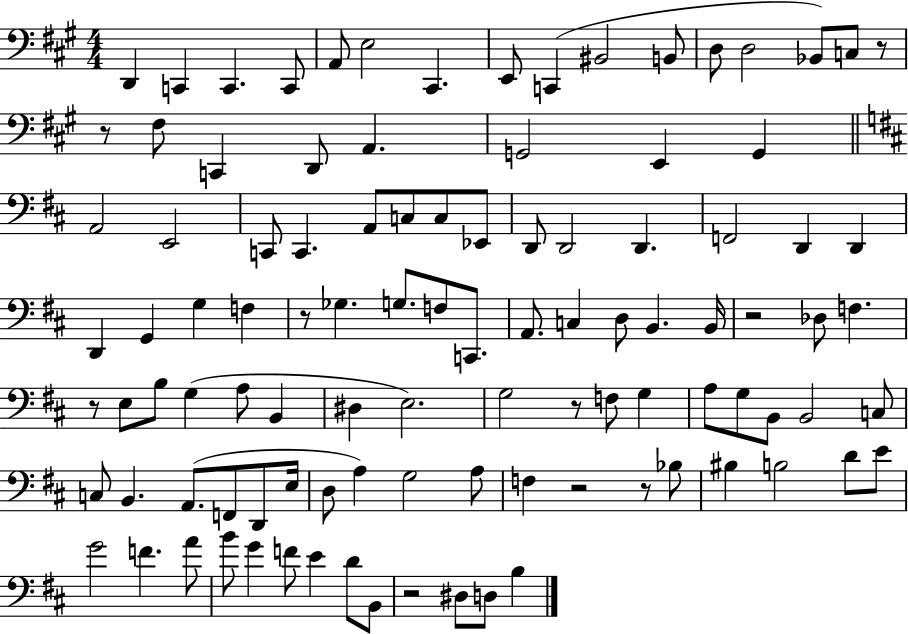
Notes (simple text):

D2/q C2/q C2/q. C2/e A2/e E3/h C#2/q. E2/e C2/q B#2/h B2/e D3/e D3/h Bb2/e C3/e R/e R/e F#3/e C2/q D2/e A2/q. G2/h E2/q G2/q A2/h E2/h C2/e C2/q. A2/e C3/e C3/e Eb2/e D2/e D2/h D2/q. F2/h D2/q D2/q D2/q G2/q G3/q F3/q R/e Gb3/q. G3/e. F3/e C2/e. A2/e. C3/q D3/e B2/q. B2/s R/h Db3/e F3/q. R/e E3/e B3/e G3/q A3/e B2/q D#3/q E3/h. G3/h R/e F3/e G3/q A3/e G3/e B2/e B2/h C3/e C3/e B2/q. A2/e. F2/e D2/e E3/s D3/e A3/q G3/h A3/e F3/q R/h R/e Bb3/e B#3/q B3/h D4/e E4/e G4/h F4/q. A4/e B4/e G4/q F4/e E4/q D4/e B2/e R/h D#3/e D3/e B3/q